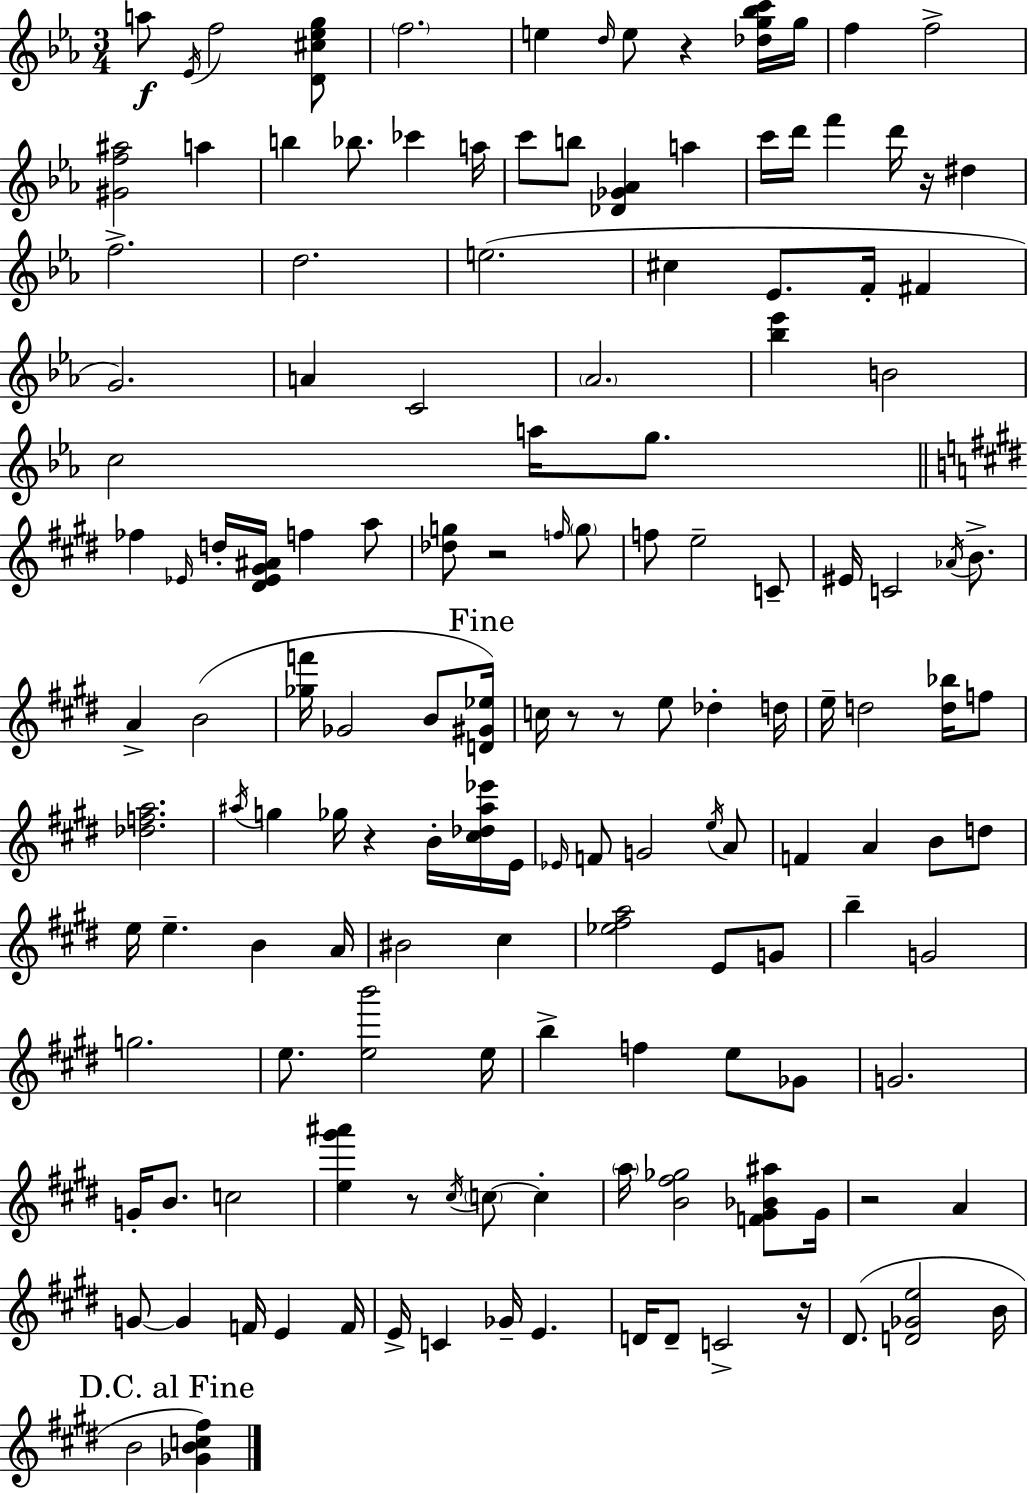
X:1
T:
M:3/4
L:1/8
K:Cm
!f!=a {/E/2} f4 [D^ceg] | f6 | =e2 {d/2} =e z2 [_dgbc']/2 g/2 | f2 !accent!f4 |
[^Gf^a]4 =a2 | =b2 _b3/2 _c'2 =a/2 | c' =b [_D_GA]2 =a2 | c'/2 d'/2 f'2 d'/2 z/2 ^d2 |
!accent!f6 | d6 | (=e6 | ^c2 E3/2 .F/2 ^F2 |
G6) | =A2 C4 | A6 | [be']2 =B4 |
c4 =a/2 g3/2 ||
K:E
_f2 {_E/2} .=d/2 [^D_EG^A]/2 =f2 =a | [_d=g] z4 {=f/2} =g | =f !tenuto!e4 !tenuto!=C | ^E/2 =C4 {/_A/2} !accent!B3/2 |
!accent!A2 (B4 | [_g=f']/2 _G4 B [=D^G_e]/2) "^Fine"| =c/2 z z e ._d2 =d/2 | !tenuto!e/2 =d4 [=d_b]/2 =f |
[_d=fa]6 | {/^a/2} =g2 _g/2 z2 .B/2 [c_d^a_e']/2 =E/2 | {_E/2} =F =G4 {/=e/2} A | =F2 A2 B =d |
e/2 !tenuto!e3 B2 A/2 | ^B4 c2 | [_efa]4 =E =G | !tenuto!b2 =G4 |
=g6 | e3/2 [eb']4 e/2 | !accent!b2 =f2 e _G | =G6 |
.=G/2 B3/2 =c4 | [eg'^a']2 z {/c/2} =c- .=c2 | a/2 [Bf_g]4 [=F^G_B^a] ^G/2 | z4 A2 |
=G- =G2 =F/2 E2 =F/2 | !accent!E/2 =C2 !tenuto!_G/2 E3 | =D/2 !tenuto!=D !accent!=C4 z/2 | (D3/2 [=D_Ge]4 B/2 |
B4 [_GB=cf]2) "^D.C. al Fine"|]